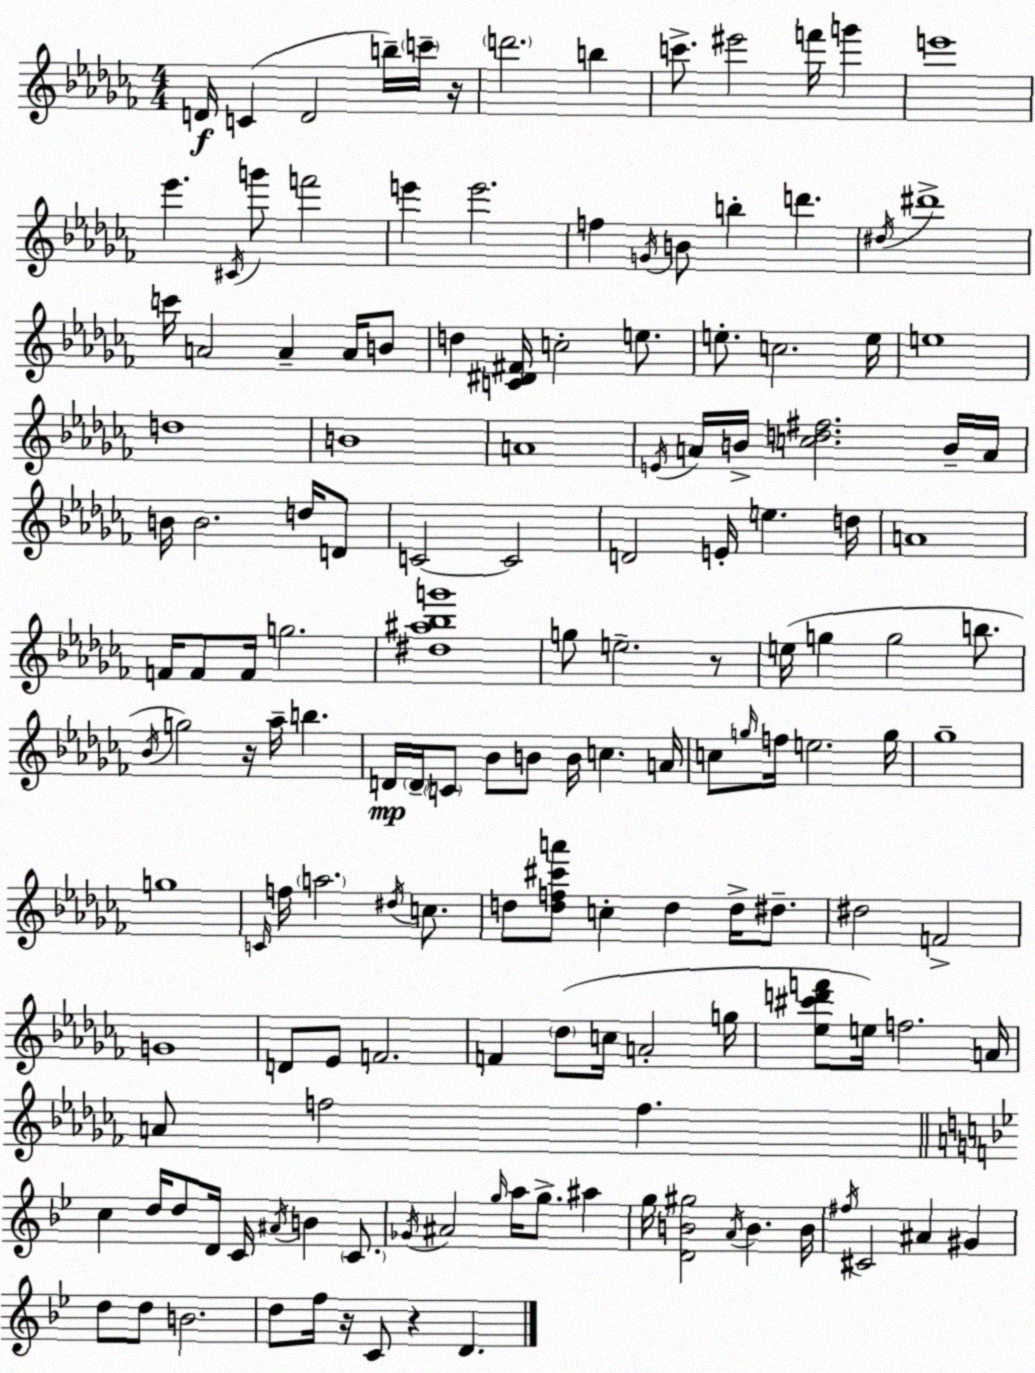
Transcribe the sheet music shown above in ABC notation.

X:1
T:
M:4/4
L:1/8
K:Abm
!f!=D/2 (=C2 =D4 !tenuto!=b/2) !tenuto!=c'/2 z/2 | =d'6 =b2 | !accent!=c'3/2 ^e'4 =f'/2 =g'2 | =e'8 |
e'3 {/^C/2} =g' =f'4 | =e'2 =e'6 | =f2 {/=G/2} =B .=b2 =d'3 | {/^d/2} !accent!^d'8 |
=c'/2 =A4 !tenuto!=A2 =A/2 =B | =d2 [=C^D^F]/2 .=c4 =e3/2 | .=e3/2 =c6 =e/2 | =e8 |
=d8 | =B8 | =A8 | {/=E/2} =A/2 !accent!=B/2 [=c=d^f]6 !tenuto!=B/2 =A/2 |
=B/2 =B6 =d/2 =D | =C4- =C4 | =D4 .=E/2 =e3 =d/2 | =A8 |
=F/2 =F =F/2 =g6 | [^d^ab=g']8 | =g !tenuto!=e6 z | (=e/2 =g2 =g4 =b3/2 |
{/B/2} =g4) z/2 !tenuto!a/2 =b3 | !mp!=D/2 !tenuto!=D/2 =C B =B =B/2 =c3 =A/2 | =c {=g/2} =f/2 =e6 =g/2 | !tenuto!g8 |
=g8 | {=C/2} =f/2 =a6 {/^d/2} =c3/2 | =d [=d=f^c'=a'] .=c2 =d2 !accent!=d/2 !tenuto!^d3/2 | ^d4 !accent!=F4 |
=G8 | =D E =F6 | =F2 (d =c/2 .=A4 =g/2 | [e^c'=d'=f'] =e/2) =f6 =A/2 |
=A =f4 =f3 ||
K:Bb
c2 d/2 d D/2 C/2 {/^A/2} =B2 C3/2 | {/_G/2} ^A4 {=g/2} =a/2 !accent!=g3/2 ^a2 | g/2 [D=B^g]4 {/A/2} =B3 =B/2 | {/^f/2} ^C4 ^A2 ^G2 |
d d =B6 | d f/2 z/2 C z2 D3 |]